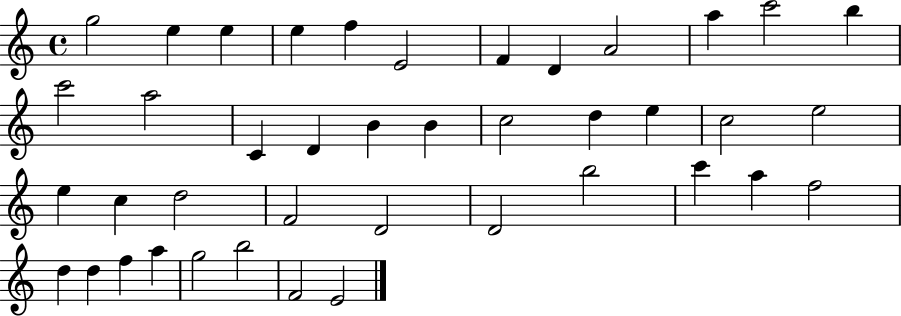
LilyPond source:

{
  \clef treble
  \time 4/4
  \defaultTimeSignature
  \key c \major
  g''2 e''4 e''4 | e''4 f''4 e'2 | f'4 d'4 a'2 | a''4 c'''2 b''4 | \break c'''2 a''2 | c'4 d'4 b'4 b'4 | c''2 d''4 e''4 | c''2 e''2 | \break e''4 c''4 d''2 | f'2 d'2 | d'2 b''2 | c'''4 a''4 f''2 | \break d''4 d''4 f''4 a''4 | g''2 b''2 | f'2 e'2 | \bar "|."
}